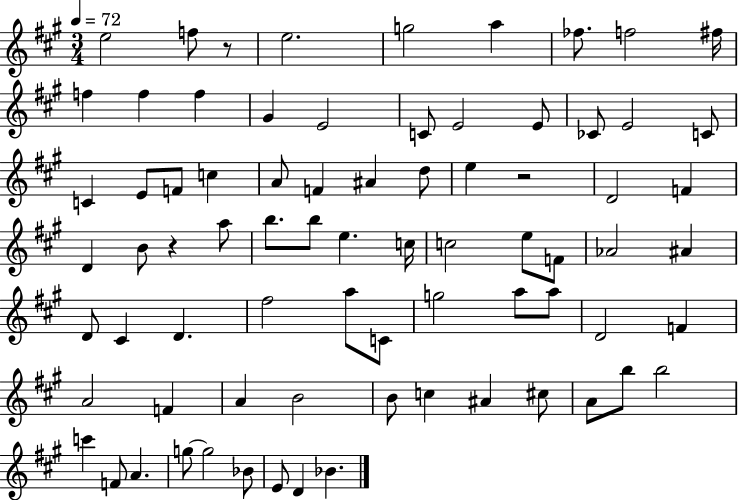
X:1
T:
M:3/4
L:1/8
Q:1/4=72
K:A
e4 =f z | e6 | =g4 a2 | _f3/2 =f4 ^f/2 |
=f2 =f2 =f2 | G2 E4 | =C E4 E | _C E4 =C |
=C2 E =F =c2 | A =F2 ^A2 d | e2 z4 | D4 =F2 |
D2 B z2 a | b3/2 b e3 =c/2 | =c4 e =F | _A4 ^A2 |
D C2 D3 | f4 a =C | =g4 a a | D4 =F2 |
A4 =F2 | A2 B4 | B =c2 ^A2 ^c | A b b4 |
=c'2 =F A3 | =g- =g4 _B | E D2 _B3 |]